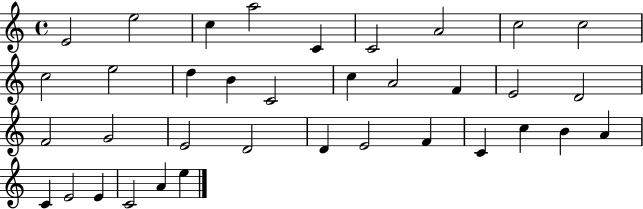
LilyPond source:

{
  \clef treble
  \time 4/4
  \defaultTimeSignature
  \key c \major
  e'2 e''2 | c''4 a''2 c'4 | c'2 a'2 | c''2 c''2 | \break c''2 e''2 | d''4 b'4 c'2 | c''4 a'2 f'4 | e'2 d'2 | \break f'2 g'2 | e'2 d'2 | d'4 e'2 f'4 | c'4 c''4 b'4 a'4 | \break c'4 e'2 e'4 | c'2 a'4 e''4 | \bar "|."
}